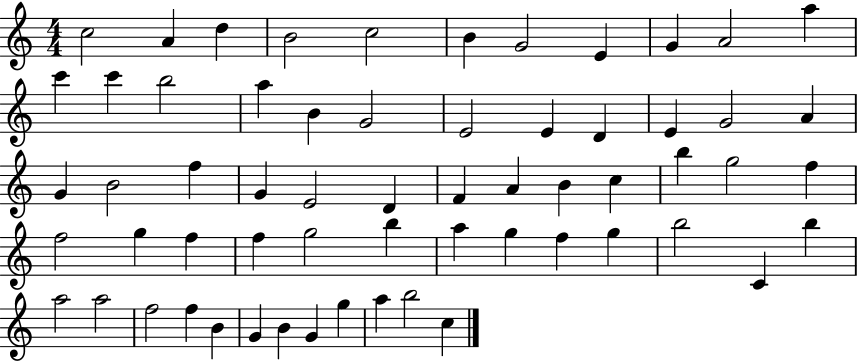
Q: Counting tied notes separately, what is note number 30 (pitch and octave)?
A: F4